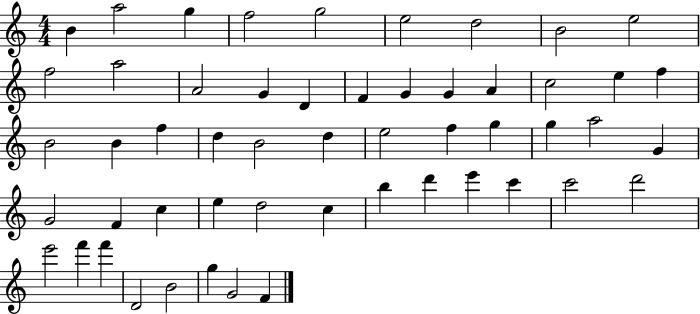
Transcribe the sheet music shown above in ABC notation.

X:1
T:
M:4/4
L:1/8
K:C
B2 a4 g2 | f4 g4 | e4 d4 | B4 e4 |
f4 a4 | A4 G2 D2 | F2 G2 G2 A2 | c4 e2 f2 |
B4 B2 f2 | d2 B4 d2 | e4 f2 g2 | g2 a4 G2 |
G4 F2 c2 | e2 d4 c2 | b2 d'2 e'2 c'2 | c'4 d'4 |
e'4 f'2 f'2 | D4 B4 | g2 G4 F2 |]